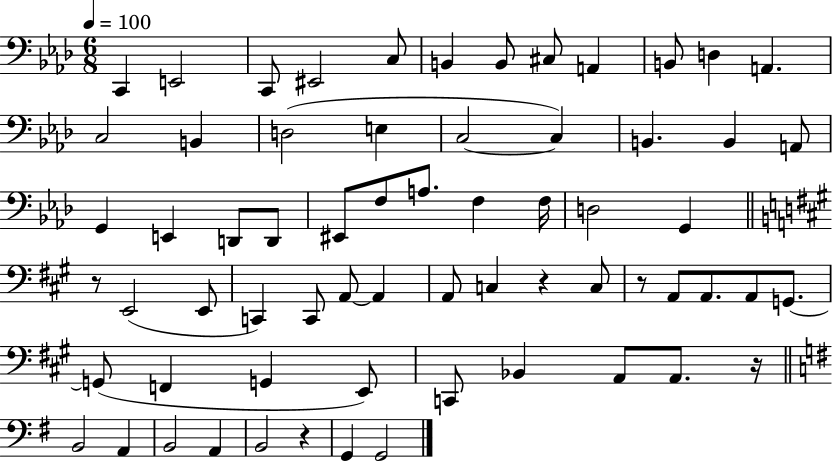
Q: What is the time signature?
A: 6/8